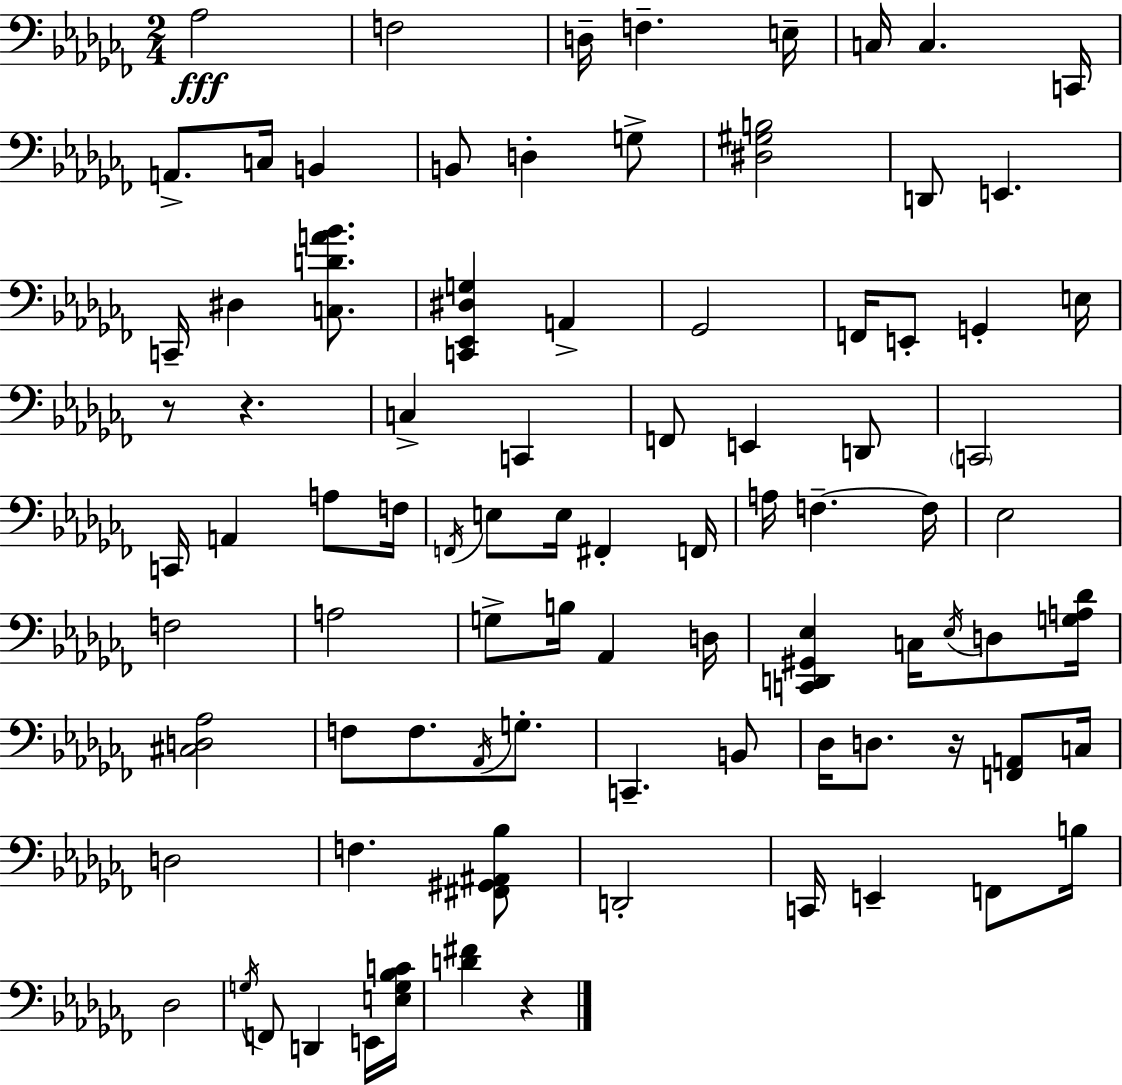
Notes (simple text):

Ab3/h F3/h D3/s F3/q. E3/s C3/s C3/q. C2/s A2/e. C3/s B2/q B2/e D3/q G3/e [D#3,G#3,B3]/h D2/e E2/q. C2/s D#3/q [C3,D4,A4,Bb4]/e. [C2,Eb2,D#3,G3]/q A2/q Gb2/h F2/s E2/e G2/q E3/s R/e R/q. C3/q C2/q F2/e E2/q D2/e C2/h C2/s A2/q A3/e F3/s {F2/s} E3/e E3/s F#2/q F2/s A3/s F3/q. F3/s Eb3/h F3/h A3/h G3/e B3/s Ab2/q D3/s [C2,D2,G#2,Eb3]/q C3/s {Eb3/s} D3/e [G3,A3,Db4]/s [C#3,D3,Ab3]/h F3/e F3/e. {Ab2/s} G3/e. C2/q. B2/e Db3/s D3/e. R/s [F2,A2]/e C3/s D3/h F3/q. [F#2,G#2,A#2,Bb3]/e D2/h C2/s E2/q F2/e B3/s Db3/h {G3/s} F2/e D2/q E2/s [E3,G3,Bb3,C4]/s [D4,F#4]/q R/q